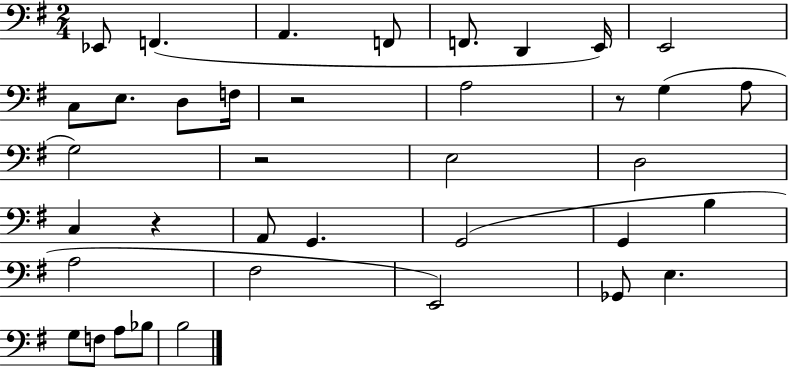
{
  \clef bass
  \numericTimeSignature
  \time 2/4
  \key g \major
  ees,8 f,4.( | a,4. f,8 | f,8. d,4 e,16) | e,2 | \break c8 e8. d8 f16 | r2 | a2 | r8 g4( a8 | \break g2) | r2 | e2 | d2 | \break c4 r4 | a,8 g,4. | g,2( | g,4 b4 | \break a2 | fis2 | e,2) | ges,8 e4. | \break g8 f8 a8 bes8 | b2 | \bar "|."
}